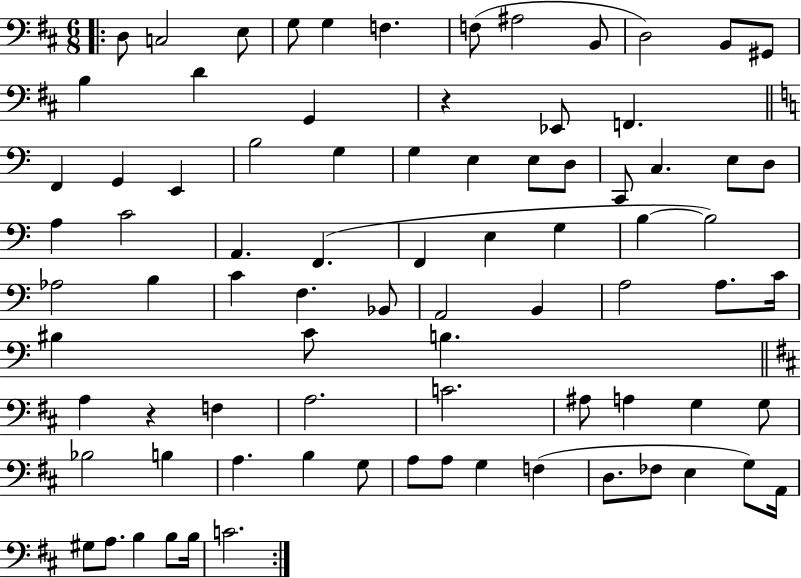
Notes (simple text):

D3/e C3/h E3/e G3/e G3/q F3/q. F3/e A#3/h B2/e D3/h B2/e G#2/e B3/q D4/q G2/q R/q Eb2/e F2/q. F2/q G2/q E2/q B3/h G3/q G3/q E3/q E3/e D3/e C2/e C3/q. E3/e D3/e A3/q C4/h A2/q. F2/q. F2/q E3/q G3/q B3/q B3/h Ab3/h B3/q C4/q F3/q. Bb2/e A2/h B2/q A3/h A3/e. C4/s B#3/q C4/e B3/q. A3/q R/q F3/q A3/h. C4/h. A#3/e A3/q G3/q G3/e Bb3/h B3/q A3/q. B3/q G3/e A3/e A3/e G3/q F3/q D3/e. Fb3/e E3/q G3/e A2/s G#3/e A3/e. B3/q B3/e B3/s C4/h.